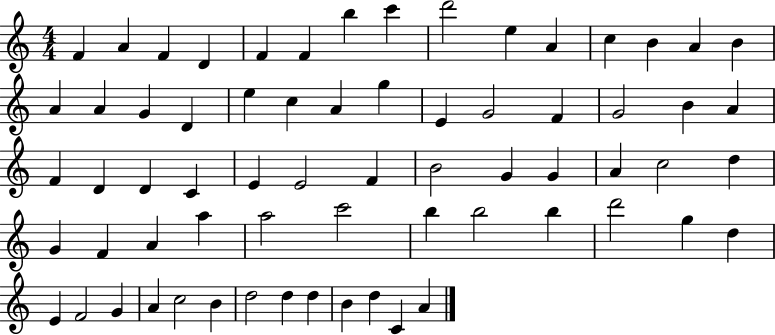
{
  \clef treble
  \numericTimeSignature
  \time 4/4
  \key c \major
  f'4 a'4 f'4 d'4 | f'4 f'4 b''4 c'''4 | d'''2 e''4 a'4 | c''4 b'4 a'4 b'4 | \break a'4 a'4 g'4 d'4 | e''4 c''4 a'4 g''4 | e'4 g'2 f'4 | g'2 b'4 a'4 | \break f'4 d'4 d'4 c'4 | e'4 e'2 f'4 | b'2 g'4 g'4 | a'4 c''2 d''4 | \break g'4 f'4 a'4 a''4 | a''2 c'''2 | b''4 b''2 b''4 | d'''2 g''4 d''4 | \break e'4 f'2 g'4 | a'4 c''2 b'4 | d''2 d''4 d''4 | b'4 d''4 c'4 a'4 | \break \bar "|."
}